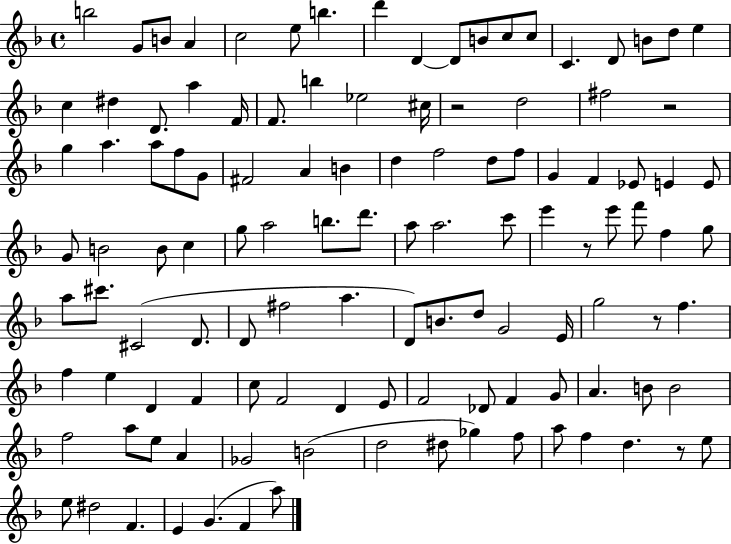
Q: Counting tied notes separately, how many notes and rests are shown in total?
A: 117